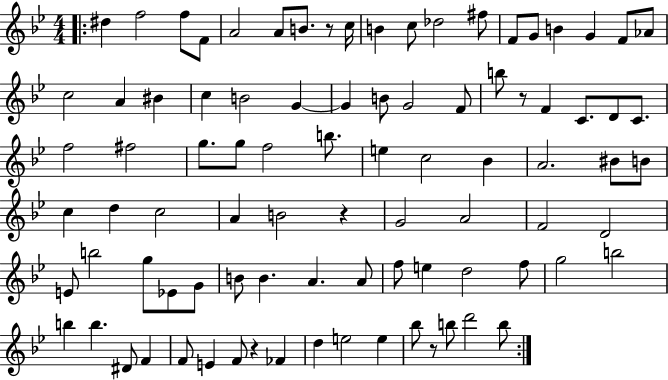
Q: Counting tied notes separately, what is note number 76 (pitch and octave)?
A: F4